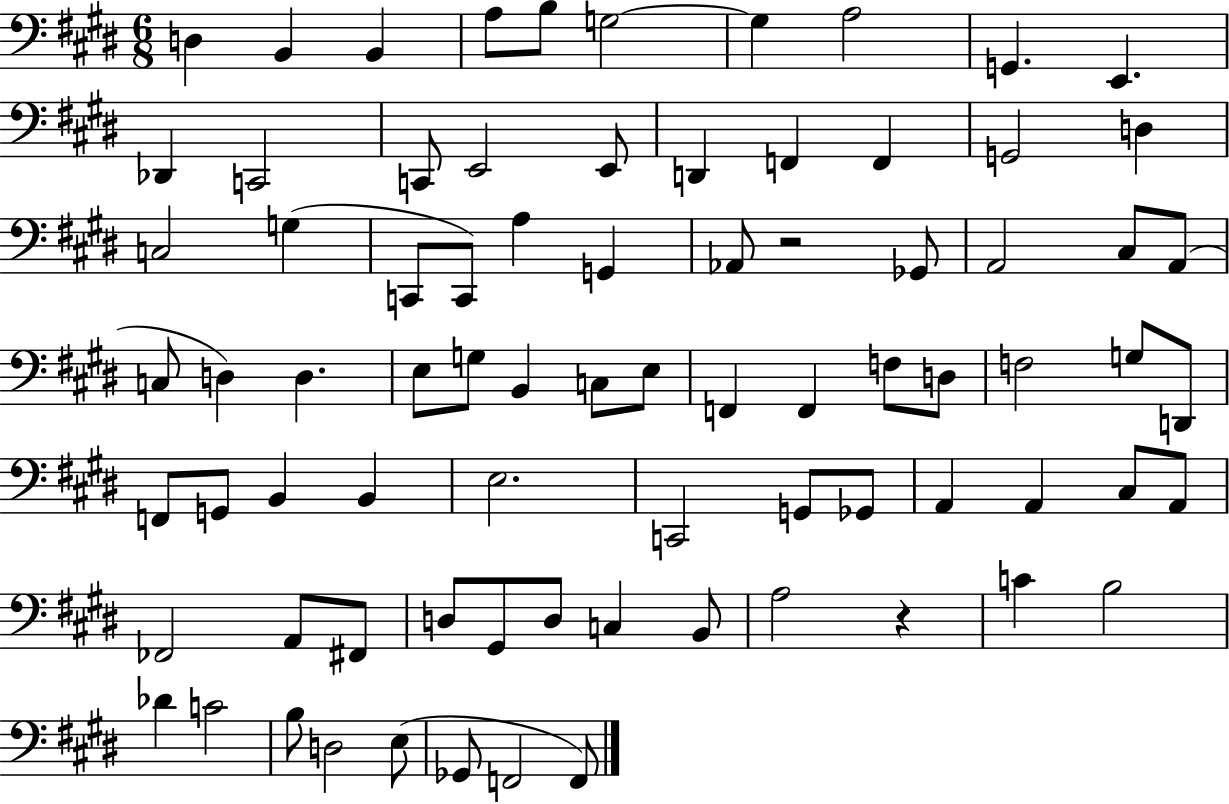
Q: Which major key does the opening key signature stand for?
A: E major